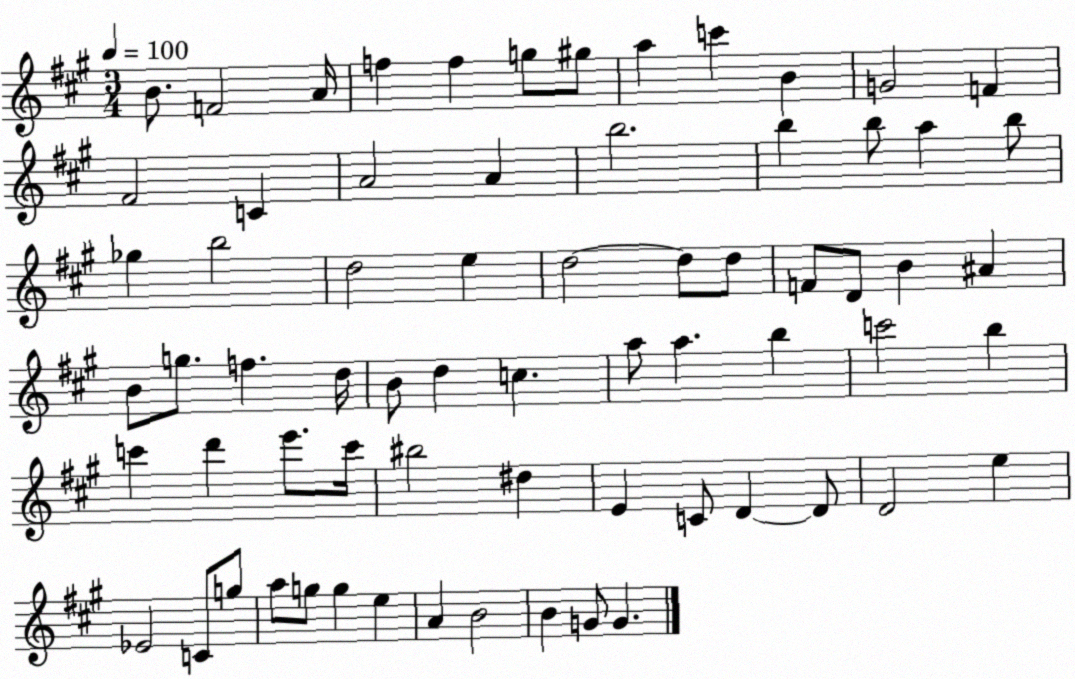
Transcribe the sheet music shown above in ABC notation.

X:1
T:
M:3/4
L:1/8
Q:1/4=100
K:A
B3/2 =F4 A/2 | =f2 =f2 =g ^g | a2 =c'2 B2 | =G4 =F2 |
F4 =C2 | A4 A2 | b6 | b2 b a2 b |
_g2 b4 | d4 e2 | d4- d d | =F D B2 ^A2 |
B =g3/2 =f3 d/2 | B d2 =c3 | a a3 b2 | =c'4 b2 |
=c'2 d'2 e'3/2 =c'/2 | ^b4 ^d2 | E2 =C D2- D | D4 e2 |
_E4 =C =g | a =g =g2 e2 | A2 B4 | B2 =G =G3 |]